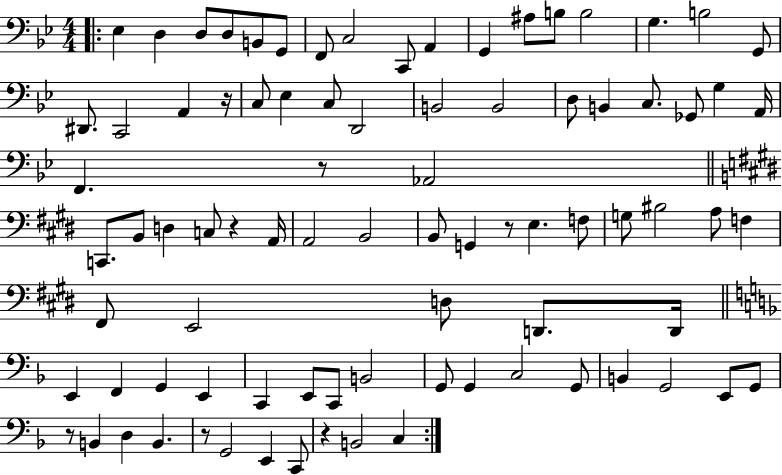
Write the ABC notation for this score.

X:1
T:
M:4/4
L:1/8
K:Bb clef=bass
|: E,2 D,2 D, D, =B,, G,, | F,, C,4 C,, A,,2 | G,,2 ^A, =B, =B,4 | G,3 =B,4 G,, |
^D,,3/2 C,,4 A,,2 z/2 | C, E,2 C, D,,4 | =B,,4 =B,,4 | D, =B,,2 C,3/2 _G,, =G,2 A,,/2 |
F,,3 z _A,,4 ||
K:E clef=bass
=C,,3/2 B,, =D,2 =C, z2 A,,/2 | A,,4 B,,4 | B,, =G,,2 z E,3 =F, | =G, ^B,4 A, =F,2 |
F,, E,,4 =D, =D,,3/2 =D,,/2 ||
K:Dm clef=bass
E,,2 F,,2 G,,2 E,,2 | C,,2 E,, C,, =B,,4 | G,, G,,2 C,4 G,, | =B,,2 G,,4 E,, G,, |
z =B,,2 D,2 =B,,3 | z G,,4 E,,2 C,, | z2 =B,,4 C,2 :|